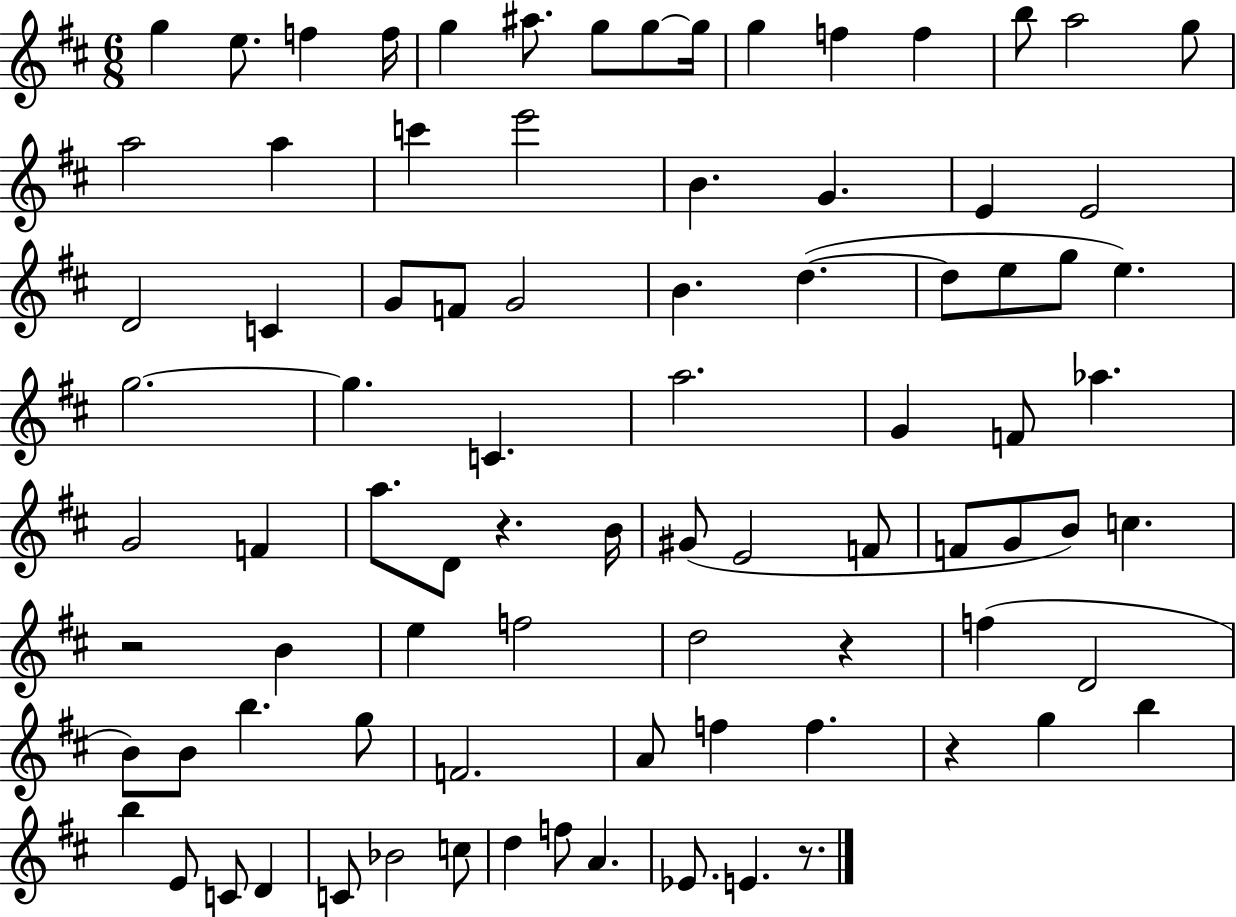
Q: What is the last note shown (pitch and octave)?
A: E4